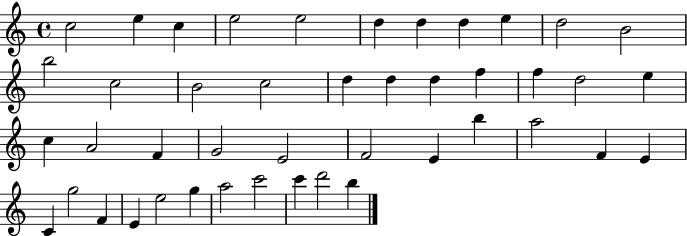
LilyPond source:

{
  \clef treble
  \time 4/4
  \defaultTimeSignature
  \key c \major
  c''2 e''4 c''4 | e''2 e''2 | d''4 d''4 d''4 e''4 | d''2 b'2 | \break b''2 c''2 | b'2 c''2 | d''4 d''4 d''4 f''4 | f''4 d''2 e''4 | \break c''4 a'2 f'4 | g'2 e'2 | f'2 e'4 b''4 | a''2 f'4 e'4 | \break c'4 g''2 f'4 | e'4 e''2 g''4 | a''2 c'''2 | c'''4 d'''2 b''4 | \break \bar "|."
}